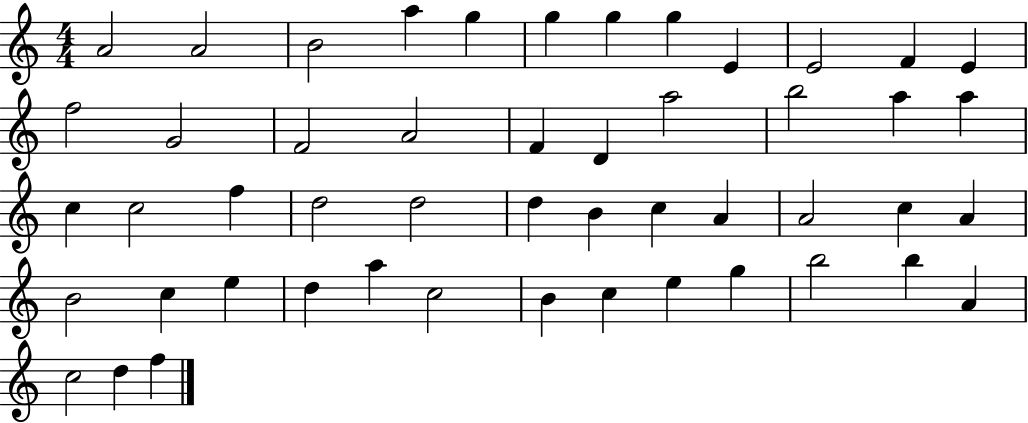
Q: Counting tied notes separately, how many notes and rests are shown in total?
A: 50